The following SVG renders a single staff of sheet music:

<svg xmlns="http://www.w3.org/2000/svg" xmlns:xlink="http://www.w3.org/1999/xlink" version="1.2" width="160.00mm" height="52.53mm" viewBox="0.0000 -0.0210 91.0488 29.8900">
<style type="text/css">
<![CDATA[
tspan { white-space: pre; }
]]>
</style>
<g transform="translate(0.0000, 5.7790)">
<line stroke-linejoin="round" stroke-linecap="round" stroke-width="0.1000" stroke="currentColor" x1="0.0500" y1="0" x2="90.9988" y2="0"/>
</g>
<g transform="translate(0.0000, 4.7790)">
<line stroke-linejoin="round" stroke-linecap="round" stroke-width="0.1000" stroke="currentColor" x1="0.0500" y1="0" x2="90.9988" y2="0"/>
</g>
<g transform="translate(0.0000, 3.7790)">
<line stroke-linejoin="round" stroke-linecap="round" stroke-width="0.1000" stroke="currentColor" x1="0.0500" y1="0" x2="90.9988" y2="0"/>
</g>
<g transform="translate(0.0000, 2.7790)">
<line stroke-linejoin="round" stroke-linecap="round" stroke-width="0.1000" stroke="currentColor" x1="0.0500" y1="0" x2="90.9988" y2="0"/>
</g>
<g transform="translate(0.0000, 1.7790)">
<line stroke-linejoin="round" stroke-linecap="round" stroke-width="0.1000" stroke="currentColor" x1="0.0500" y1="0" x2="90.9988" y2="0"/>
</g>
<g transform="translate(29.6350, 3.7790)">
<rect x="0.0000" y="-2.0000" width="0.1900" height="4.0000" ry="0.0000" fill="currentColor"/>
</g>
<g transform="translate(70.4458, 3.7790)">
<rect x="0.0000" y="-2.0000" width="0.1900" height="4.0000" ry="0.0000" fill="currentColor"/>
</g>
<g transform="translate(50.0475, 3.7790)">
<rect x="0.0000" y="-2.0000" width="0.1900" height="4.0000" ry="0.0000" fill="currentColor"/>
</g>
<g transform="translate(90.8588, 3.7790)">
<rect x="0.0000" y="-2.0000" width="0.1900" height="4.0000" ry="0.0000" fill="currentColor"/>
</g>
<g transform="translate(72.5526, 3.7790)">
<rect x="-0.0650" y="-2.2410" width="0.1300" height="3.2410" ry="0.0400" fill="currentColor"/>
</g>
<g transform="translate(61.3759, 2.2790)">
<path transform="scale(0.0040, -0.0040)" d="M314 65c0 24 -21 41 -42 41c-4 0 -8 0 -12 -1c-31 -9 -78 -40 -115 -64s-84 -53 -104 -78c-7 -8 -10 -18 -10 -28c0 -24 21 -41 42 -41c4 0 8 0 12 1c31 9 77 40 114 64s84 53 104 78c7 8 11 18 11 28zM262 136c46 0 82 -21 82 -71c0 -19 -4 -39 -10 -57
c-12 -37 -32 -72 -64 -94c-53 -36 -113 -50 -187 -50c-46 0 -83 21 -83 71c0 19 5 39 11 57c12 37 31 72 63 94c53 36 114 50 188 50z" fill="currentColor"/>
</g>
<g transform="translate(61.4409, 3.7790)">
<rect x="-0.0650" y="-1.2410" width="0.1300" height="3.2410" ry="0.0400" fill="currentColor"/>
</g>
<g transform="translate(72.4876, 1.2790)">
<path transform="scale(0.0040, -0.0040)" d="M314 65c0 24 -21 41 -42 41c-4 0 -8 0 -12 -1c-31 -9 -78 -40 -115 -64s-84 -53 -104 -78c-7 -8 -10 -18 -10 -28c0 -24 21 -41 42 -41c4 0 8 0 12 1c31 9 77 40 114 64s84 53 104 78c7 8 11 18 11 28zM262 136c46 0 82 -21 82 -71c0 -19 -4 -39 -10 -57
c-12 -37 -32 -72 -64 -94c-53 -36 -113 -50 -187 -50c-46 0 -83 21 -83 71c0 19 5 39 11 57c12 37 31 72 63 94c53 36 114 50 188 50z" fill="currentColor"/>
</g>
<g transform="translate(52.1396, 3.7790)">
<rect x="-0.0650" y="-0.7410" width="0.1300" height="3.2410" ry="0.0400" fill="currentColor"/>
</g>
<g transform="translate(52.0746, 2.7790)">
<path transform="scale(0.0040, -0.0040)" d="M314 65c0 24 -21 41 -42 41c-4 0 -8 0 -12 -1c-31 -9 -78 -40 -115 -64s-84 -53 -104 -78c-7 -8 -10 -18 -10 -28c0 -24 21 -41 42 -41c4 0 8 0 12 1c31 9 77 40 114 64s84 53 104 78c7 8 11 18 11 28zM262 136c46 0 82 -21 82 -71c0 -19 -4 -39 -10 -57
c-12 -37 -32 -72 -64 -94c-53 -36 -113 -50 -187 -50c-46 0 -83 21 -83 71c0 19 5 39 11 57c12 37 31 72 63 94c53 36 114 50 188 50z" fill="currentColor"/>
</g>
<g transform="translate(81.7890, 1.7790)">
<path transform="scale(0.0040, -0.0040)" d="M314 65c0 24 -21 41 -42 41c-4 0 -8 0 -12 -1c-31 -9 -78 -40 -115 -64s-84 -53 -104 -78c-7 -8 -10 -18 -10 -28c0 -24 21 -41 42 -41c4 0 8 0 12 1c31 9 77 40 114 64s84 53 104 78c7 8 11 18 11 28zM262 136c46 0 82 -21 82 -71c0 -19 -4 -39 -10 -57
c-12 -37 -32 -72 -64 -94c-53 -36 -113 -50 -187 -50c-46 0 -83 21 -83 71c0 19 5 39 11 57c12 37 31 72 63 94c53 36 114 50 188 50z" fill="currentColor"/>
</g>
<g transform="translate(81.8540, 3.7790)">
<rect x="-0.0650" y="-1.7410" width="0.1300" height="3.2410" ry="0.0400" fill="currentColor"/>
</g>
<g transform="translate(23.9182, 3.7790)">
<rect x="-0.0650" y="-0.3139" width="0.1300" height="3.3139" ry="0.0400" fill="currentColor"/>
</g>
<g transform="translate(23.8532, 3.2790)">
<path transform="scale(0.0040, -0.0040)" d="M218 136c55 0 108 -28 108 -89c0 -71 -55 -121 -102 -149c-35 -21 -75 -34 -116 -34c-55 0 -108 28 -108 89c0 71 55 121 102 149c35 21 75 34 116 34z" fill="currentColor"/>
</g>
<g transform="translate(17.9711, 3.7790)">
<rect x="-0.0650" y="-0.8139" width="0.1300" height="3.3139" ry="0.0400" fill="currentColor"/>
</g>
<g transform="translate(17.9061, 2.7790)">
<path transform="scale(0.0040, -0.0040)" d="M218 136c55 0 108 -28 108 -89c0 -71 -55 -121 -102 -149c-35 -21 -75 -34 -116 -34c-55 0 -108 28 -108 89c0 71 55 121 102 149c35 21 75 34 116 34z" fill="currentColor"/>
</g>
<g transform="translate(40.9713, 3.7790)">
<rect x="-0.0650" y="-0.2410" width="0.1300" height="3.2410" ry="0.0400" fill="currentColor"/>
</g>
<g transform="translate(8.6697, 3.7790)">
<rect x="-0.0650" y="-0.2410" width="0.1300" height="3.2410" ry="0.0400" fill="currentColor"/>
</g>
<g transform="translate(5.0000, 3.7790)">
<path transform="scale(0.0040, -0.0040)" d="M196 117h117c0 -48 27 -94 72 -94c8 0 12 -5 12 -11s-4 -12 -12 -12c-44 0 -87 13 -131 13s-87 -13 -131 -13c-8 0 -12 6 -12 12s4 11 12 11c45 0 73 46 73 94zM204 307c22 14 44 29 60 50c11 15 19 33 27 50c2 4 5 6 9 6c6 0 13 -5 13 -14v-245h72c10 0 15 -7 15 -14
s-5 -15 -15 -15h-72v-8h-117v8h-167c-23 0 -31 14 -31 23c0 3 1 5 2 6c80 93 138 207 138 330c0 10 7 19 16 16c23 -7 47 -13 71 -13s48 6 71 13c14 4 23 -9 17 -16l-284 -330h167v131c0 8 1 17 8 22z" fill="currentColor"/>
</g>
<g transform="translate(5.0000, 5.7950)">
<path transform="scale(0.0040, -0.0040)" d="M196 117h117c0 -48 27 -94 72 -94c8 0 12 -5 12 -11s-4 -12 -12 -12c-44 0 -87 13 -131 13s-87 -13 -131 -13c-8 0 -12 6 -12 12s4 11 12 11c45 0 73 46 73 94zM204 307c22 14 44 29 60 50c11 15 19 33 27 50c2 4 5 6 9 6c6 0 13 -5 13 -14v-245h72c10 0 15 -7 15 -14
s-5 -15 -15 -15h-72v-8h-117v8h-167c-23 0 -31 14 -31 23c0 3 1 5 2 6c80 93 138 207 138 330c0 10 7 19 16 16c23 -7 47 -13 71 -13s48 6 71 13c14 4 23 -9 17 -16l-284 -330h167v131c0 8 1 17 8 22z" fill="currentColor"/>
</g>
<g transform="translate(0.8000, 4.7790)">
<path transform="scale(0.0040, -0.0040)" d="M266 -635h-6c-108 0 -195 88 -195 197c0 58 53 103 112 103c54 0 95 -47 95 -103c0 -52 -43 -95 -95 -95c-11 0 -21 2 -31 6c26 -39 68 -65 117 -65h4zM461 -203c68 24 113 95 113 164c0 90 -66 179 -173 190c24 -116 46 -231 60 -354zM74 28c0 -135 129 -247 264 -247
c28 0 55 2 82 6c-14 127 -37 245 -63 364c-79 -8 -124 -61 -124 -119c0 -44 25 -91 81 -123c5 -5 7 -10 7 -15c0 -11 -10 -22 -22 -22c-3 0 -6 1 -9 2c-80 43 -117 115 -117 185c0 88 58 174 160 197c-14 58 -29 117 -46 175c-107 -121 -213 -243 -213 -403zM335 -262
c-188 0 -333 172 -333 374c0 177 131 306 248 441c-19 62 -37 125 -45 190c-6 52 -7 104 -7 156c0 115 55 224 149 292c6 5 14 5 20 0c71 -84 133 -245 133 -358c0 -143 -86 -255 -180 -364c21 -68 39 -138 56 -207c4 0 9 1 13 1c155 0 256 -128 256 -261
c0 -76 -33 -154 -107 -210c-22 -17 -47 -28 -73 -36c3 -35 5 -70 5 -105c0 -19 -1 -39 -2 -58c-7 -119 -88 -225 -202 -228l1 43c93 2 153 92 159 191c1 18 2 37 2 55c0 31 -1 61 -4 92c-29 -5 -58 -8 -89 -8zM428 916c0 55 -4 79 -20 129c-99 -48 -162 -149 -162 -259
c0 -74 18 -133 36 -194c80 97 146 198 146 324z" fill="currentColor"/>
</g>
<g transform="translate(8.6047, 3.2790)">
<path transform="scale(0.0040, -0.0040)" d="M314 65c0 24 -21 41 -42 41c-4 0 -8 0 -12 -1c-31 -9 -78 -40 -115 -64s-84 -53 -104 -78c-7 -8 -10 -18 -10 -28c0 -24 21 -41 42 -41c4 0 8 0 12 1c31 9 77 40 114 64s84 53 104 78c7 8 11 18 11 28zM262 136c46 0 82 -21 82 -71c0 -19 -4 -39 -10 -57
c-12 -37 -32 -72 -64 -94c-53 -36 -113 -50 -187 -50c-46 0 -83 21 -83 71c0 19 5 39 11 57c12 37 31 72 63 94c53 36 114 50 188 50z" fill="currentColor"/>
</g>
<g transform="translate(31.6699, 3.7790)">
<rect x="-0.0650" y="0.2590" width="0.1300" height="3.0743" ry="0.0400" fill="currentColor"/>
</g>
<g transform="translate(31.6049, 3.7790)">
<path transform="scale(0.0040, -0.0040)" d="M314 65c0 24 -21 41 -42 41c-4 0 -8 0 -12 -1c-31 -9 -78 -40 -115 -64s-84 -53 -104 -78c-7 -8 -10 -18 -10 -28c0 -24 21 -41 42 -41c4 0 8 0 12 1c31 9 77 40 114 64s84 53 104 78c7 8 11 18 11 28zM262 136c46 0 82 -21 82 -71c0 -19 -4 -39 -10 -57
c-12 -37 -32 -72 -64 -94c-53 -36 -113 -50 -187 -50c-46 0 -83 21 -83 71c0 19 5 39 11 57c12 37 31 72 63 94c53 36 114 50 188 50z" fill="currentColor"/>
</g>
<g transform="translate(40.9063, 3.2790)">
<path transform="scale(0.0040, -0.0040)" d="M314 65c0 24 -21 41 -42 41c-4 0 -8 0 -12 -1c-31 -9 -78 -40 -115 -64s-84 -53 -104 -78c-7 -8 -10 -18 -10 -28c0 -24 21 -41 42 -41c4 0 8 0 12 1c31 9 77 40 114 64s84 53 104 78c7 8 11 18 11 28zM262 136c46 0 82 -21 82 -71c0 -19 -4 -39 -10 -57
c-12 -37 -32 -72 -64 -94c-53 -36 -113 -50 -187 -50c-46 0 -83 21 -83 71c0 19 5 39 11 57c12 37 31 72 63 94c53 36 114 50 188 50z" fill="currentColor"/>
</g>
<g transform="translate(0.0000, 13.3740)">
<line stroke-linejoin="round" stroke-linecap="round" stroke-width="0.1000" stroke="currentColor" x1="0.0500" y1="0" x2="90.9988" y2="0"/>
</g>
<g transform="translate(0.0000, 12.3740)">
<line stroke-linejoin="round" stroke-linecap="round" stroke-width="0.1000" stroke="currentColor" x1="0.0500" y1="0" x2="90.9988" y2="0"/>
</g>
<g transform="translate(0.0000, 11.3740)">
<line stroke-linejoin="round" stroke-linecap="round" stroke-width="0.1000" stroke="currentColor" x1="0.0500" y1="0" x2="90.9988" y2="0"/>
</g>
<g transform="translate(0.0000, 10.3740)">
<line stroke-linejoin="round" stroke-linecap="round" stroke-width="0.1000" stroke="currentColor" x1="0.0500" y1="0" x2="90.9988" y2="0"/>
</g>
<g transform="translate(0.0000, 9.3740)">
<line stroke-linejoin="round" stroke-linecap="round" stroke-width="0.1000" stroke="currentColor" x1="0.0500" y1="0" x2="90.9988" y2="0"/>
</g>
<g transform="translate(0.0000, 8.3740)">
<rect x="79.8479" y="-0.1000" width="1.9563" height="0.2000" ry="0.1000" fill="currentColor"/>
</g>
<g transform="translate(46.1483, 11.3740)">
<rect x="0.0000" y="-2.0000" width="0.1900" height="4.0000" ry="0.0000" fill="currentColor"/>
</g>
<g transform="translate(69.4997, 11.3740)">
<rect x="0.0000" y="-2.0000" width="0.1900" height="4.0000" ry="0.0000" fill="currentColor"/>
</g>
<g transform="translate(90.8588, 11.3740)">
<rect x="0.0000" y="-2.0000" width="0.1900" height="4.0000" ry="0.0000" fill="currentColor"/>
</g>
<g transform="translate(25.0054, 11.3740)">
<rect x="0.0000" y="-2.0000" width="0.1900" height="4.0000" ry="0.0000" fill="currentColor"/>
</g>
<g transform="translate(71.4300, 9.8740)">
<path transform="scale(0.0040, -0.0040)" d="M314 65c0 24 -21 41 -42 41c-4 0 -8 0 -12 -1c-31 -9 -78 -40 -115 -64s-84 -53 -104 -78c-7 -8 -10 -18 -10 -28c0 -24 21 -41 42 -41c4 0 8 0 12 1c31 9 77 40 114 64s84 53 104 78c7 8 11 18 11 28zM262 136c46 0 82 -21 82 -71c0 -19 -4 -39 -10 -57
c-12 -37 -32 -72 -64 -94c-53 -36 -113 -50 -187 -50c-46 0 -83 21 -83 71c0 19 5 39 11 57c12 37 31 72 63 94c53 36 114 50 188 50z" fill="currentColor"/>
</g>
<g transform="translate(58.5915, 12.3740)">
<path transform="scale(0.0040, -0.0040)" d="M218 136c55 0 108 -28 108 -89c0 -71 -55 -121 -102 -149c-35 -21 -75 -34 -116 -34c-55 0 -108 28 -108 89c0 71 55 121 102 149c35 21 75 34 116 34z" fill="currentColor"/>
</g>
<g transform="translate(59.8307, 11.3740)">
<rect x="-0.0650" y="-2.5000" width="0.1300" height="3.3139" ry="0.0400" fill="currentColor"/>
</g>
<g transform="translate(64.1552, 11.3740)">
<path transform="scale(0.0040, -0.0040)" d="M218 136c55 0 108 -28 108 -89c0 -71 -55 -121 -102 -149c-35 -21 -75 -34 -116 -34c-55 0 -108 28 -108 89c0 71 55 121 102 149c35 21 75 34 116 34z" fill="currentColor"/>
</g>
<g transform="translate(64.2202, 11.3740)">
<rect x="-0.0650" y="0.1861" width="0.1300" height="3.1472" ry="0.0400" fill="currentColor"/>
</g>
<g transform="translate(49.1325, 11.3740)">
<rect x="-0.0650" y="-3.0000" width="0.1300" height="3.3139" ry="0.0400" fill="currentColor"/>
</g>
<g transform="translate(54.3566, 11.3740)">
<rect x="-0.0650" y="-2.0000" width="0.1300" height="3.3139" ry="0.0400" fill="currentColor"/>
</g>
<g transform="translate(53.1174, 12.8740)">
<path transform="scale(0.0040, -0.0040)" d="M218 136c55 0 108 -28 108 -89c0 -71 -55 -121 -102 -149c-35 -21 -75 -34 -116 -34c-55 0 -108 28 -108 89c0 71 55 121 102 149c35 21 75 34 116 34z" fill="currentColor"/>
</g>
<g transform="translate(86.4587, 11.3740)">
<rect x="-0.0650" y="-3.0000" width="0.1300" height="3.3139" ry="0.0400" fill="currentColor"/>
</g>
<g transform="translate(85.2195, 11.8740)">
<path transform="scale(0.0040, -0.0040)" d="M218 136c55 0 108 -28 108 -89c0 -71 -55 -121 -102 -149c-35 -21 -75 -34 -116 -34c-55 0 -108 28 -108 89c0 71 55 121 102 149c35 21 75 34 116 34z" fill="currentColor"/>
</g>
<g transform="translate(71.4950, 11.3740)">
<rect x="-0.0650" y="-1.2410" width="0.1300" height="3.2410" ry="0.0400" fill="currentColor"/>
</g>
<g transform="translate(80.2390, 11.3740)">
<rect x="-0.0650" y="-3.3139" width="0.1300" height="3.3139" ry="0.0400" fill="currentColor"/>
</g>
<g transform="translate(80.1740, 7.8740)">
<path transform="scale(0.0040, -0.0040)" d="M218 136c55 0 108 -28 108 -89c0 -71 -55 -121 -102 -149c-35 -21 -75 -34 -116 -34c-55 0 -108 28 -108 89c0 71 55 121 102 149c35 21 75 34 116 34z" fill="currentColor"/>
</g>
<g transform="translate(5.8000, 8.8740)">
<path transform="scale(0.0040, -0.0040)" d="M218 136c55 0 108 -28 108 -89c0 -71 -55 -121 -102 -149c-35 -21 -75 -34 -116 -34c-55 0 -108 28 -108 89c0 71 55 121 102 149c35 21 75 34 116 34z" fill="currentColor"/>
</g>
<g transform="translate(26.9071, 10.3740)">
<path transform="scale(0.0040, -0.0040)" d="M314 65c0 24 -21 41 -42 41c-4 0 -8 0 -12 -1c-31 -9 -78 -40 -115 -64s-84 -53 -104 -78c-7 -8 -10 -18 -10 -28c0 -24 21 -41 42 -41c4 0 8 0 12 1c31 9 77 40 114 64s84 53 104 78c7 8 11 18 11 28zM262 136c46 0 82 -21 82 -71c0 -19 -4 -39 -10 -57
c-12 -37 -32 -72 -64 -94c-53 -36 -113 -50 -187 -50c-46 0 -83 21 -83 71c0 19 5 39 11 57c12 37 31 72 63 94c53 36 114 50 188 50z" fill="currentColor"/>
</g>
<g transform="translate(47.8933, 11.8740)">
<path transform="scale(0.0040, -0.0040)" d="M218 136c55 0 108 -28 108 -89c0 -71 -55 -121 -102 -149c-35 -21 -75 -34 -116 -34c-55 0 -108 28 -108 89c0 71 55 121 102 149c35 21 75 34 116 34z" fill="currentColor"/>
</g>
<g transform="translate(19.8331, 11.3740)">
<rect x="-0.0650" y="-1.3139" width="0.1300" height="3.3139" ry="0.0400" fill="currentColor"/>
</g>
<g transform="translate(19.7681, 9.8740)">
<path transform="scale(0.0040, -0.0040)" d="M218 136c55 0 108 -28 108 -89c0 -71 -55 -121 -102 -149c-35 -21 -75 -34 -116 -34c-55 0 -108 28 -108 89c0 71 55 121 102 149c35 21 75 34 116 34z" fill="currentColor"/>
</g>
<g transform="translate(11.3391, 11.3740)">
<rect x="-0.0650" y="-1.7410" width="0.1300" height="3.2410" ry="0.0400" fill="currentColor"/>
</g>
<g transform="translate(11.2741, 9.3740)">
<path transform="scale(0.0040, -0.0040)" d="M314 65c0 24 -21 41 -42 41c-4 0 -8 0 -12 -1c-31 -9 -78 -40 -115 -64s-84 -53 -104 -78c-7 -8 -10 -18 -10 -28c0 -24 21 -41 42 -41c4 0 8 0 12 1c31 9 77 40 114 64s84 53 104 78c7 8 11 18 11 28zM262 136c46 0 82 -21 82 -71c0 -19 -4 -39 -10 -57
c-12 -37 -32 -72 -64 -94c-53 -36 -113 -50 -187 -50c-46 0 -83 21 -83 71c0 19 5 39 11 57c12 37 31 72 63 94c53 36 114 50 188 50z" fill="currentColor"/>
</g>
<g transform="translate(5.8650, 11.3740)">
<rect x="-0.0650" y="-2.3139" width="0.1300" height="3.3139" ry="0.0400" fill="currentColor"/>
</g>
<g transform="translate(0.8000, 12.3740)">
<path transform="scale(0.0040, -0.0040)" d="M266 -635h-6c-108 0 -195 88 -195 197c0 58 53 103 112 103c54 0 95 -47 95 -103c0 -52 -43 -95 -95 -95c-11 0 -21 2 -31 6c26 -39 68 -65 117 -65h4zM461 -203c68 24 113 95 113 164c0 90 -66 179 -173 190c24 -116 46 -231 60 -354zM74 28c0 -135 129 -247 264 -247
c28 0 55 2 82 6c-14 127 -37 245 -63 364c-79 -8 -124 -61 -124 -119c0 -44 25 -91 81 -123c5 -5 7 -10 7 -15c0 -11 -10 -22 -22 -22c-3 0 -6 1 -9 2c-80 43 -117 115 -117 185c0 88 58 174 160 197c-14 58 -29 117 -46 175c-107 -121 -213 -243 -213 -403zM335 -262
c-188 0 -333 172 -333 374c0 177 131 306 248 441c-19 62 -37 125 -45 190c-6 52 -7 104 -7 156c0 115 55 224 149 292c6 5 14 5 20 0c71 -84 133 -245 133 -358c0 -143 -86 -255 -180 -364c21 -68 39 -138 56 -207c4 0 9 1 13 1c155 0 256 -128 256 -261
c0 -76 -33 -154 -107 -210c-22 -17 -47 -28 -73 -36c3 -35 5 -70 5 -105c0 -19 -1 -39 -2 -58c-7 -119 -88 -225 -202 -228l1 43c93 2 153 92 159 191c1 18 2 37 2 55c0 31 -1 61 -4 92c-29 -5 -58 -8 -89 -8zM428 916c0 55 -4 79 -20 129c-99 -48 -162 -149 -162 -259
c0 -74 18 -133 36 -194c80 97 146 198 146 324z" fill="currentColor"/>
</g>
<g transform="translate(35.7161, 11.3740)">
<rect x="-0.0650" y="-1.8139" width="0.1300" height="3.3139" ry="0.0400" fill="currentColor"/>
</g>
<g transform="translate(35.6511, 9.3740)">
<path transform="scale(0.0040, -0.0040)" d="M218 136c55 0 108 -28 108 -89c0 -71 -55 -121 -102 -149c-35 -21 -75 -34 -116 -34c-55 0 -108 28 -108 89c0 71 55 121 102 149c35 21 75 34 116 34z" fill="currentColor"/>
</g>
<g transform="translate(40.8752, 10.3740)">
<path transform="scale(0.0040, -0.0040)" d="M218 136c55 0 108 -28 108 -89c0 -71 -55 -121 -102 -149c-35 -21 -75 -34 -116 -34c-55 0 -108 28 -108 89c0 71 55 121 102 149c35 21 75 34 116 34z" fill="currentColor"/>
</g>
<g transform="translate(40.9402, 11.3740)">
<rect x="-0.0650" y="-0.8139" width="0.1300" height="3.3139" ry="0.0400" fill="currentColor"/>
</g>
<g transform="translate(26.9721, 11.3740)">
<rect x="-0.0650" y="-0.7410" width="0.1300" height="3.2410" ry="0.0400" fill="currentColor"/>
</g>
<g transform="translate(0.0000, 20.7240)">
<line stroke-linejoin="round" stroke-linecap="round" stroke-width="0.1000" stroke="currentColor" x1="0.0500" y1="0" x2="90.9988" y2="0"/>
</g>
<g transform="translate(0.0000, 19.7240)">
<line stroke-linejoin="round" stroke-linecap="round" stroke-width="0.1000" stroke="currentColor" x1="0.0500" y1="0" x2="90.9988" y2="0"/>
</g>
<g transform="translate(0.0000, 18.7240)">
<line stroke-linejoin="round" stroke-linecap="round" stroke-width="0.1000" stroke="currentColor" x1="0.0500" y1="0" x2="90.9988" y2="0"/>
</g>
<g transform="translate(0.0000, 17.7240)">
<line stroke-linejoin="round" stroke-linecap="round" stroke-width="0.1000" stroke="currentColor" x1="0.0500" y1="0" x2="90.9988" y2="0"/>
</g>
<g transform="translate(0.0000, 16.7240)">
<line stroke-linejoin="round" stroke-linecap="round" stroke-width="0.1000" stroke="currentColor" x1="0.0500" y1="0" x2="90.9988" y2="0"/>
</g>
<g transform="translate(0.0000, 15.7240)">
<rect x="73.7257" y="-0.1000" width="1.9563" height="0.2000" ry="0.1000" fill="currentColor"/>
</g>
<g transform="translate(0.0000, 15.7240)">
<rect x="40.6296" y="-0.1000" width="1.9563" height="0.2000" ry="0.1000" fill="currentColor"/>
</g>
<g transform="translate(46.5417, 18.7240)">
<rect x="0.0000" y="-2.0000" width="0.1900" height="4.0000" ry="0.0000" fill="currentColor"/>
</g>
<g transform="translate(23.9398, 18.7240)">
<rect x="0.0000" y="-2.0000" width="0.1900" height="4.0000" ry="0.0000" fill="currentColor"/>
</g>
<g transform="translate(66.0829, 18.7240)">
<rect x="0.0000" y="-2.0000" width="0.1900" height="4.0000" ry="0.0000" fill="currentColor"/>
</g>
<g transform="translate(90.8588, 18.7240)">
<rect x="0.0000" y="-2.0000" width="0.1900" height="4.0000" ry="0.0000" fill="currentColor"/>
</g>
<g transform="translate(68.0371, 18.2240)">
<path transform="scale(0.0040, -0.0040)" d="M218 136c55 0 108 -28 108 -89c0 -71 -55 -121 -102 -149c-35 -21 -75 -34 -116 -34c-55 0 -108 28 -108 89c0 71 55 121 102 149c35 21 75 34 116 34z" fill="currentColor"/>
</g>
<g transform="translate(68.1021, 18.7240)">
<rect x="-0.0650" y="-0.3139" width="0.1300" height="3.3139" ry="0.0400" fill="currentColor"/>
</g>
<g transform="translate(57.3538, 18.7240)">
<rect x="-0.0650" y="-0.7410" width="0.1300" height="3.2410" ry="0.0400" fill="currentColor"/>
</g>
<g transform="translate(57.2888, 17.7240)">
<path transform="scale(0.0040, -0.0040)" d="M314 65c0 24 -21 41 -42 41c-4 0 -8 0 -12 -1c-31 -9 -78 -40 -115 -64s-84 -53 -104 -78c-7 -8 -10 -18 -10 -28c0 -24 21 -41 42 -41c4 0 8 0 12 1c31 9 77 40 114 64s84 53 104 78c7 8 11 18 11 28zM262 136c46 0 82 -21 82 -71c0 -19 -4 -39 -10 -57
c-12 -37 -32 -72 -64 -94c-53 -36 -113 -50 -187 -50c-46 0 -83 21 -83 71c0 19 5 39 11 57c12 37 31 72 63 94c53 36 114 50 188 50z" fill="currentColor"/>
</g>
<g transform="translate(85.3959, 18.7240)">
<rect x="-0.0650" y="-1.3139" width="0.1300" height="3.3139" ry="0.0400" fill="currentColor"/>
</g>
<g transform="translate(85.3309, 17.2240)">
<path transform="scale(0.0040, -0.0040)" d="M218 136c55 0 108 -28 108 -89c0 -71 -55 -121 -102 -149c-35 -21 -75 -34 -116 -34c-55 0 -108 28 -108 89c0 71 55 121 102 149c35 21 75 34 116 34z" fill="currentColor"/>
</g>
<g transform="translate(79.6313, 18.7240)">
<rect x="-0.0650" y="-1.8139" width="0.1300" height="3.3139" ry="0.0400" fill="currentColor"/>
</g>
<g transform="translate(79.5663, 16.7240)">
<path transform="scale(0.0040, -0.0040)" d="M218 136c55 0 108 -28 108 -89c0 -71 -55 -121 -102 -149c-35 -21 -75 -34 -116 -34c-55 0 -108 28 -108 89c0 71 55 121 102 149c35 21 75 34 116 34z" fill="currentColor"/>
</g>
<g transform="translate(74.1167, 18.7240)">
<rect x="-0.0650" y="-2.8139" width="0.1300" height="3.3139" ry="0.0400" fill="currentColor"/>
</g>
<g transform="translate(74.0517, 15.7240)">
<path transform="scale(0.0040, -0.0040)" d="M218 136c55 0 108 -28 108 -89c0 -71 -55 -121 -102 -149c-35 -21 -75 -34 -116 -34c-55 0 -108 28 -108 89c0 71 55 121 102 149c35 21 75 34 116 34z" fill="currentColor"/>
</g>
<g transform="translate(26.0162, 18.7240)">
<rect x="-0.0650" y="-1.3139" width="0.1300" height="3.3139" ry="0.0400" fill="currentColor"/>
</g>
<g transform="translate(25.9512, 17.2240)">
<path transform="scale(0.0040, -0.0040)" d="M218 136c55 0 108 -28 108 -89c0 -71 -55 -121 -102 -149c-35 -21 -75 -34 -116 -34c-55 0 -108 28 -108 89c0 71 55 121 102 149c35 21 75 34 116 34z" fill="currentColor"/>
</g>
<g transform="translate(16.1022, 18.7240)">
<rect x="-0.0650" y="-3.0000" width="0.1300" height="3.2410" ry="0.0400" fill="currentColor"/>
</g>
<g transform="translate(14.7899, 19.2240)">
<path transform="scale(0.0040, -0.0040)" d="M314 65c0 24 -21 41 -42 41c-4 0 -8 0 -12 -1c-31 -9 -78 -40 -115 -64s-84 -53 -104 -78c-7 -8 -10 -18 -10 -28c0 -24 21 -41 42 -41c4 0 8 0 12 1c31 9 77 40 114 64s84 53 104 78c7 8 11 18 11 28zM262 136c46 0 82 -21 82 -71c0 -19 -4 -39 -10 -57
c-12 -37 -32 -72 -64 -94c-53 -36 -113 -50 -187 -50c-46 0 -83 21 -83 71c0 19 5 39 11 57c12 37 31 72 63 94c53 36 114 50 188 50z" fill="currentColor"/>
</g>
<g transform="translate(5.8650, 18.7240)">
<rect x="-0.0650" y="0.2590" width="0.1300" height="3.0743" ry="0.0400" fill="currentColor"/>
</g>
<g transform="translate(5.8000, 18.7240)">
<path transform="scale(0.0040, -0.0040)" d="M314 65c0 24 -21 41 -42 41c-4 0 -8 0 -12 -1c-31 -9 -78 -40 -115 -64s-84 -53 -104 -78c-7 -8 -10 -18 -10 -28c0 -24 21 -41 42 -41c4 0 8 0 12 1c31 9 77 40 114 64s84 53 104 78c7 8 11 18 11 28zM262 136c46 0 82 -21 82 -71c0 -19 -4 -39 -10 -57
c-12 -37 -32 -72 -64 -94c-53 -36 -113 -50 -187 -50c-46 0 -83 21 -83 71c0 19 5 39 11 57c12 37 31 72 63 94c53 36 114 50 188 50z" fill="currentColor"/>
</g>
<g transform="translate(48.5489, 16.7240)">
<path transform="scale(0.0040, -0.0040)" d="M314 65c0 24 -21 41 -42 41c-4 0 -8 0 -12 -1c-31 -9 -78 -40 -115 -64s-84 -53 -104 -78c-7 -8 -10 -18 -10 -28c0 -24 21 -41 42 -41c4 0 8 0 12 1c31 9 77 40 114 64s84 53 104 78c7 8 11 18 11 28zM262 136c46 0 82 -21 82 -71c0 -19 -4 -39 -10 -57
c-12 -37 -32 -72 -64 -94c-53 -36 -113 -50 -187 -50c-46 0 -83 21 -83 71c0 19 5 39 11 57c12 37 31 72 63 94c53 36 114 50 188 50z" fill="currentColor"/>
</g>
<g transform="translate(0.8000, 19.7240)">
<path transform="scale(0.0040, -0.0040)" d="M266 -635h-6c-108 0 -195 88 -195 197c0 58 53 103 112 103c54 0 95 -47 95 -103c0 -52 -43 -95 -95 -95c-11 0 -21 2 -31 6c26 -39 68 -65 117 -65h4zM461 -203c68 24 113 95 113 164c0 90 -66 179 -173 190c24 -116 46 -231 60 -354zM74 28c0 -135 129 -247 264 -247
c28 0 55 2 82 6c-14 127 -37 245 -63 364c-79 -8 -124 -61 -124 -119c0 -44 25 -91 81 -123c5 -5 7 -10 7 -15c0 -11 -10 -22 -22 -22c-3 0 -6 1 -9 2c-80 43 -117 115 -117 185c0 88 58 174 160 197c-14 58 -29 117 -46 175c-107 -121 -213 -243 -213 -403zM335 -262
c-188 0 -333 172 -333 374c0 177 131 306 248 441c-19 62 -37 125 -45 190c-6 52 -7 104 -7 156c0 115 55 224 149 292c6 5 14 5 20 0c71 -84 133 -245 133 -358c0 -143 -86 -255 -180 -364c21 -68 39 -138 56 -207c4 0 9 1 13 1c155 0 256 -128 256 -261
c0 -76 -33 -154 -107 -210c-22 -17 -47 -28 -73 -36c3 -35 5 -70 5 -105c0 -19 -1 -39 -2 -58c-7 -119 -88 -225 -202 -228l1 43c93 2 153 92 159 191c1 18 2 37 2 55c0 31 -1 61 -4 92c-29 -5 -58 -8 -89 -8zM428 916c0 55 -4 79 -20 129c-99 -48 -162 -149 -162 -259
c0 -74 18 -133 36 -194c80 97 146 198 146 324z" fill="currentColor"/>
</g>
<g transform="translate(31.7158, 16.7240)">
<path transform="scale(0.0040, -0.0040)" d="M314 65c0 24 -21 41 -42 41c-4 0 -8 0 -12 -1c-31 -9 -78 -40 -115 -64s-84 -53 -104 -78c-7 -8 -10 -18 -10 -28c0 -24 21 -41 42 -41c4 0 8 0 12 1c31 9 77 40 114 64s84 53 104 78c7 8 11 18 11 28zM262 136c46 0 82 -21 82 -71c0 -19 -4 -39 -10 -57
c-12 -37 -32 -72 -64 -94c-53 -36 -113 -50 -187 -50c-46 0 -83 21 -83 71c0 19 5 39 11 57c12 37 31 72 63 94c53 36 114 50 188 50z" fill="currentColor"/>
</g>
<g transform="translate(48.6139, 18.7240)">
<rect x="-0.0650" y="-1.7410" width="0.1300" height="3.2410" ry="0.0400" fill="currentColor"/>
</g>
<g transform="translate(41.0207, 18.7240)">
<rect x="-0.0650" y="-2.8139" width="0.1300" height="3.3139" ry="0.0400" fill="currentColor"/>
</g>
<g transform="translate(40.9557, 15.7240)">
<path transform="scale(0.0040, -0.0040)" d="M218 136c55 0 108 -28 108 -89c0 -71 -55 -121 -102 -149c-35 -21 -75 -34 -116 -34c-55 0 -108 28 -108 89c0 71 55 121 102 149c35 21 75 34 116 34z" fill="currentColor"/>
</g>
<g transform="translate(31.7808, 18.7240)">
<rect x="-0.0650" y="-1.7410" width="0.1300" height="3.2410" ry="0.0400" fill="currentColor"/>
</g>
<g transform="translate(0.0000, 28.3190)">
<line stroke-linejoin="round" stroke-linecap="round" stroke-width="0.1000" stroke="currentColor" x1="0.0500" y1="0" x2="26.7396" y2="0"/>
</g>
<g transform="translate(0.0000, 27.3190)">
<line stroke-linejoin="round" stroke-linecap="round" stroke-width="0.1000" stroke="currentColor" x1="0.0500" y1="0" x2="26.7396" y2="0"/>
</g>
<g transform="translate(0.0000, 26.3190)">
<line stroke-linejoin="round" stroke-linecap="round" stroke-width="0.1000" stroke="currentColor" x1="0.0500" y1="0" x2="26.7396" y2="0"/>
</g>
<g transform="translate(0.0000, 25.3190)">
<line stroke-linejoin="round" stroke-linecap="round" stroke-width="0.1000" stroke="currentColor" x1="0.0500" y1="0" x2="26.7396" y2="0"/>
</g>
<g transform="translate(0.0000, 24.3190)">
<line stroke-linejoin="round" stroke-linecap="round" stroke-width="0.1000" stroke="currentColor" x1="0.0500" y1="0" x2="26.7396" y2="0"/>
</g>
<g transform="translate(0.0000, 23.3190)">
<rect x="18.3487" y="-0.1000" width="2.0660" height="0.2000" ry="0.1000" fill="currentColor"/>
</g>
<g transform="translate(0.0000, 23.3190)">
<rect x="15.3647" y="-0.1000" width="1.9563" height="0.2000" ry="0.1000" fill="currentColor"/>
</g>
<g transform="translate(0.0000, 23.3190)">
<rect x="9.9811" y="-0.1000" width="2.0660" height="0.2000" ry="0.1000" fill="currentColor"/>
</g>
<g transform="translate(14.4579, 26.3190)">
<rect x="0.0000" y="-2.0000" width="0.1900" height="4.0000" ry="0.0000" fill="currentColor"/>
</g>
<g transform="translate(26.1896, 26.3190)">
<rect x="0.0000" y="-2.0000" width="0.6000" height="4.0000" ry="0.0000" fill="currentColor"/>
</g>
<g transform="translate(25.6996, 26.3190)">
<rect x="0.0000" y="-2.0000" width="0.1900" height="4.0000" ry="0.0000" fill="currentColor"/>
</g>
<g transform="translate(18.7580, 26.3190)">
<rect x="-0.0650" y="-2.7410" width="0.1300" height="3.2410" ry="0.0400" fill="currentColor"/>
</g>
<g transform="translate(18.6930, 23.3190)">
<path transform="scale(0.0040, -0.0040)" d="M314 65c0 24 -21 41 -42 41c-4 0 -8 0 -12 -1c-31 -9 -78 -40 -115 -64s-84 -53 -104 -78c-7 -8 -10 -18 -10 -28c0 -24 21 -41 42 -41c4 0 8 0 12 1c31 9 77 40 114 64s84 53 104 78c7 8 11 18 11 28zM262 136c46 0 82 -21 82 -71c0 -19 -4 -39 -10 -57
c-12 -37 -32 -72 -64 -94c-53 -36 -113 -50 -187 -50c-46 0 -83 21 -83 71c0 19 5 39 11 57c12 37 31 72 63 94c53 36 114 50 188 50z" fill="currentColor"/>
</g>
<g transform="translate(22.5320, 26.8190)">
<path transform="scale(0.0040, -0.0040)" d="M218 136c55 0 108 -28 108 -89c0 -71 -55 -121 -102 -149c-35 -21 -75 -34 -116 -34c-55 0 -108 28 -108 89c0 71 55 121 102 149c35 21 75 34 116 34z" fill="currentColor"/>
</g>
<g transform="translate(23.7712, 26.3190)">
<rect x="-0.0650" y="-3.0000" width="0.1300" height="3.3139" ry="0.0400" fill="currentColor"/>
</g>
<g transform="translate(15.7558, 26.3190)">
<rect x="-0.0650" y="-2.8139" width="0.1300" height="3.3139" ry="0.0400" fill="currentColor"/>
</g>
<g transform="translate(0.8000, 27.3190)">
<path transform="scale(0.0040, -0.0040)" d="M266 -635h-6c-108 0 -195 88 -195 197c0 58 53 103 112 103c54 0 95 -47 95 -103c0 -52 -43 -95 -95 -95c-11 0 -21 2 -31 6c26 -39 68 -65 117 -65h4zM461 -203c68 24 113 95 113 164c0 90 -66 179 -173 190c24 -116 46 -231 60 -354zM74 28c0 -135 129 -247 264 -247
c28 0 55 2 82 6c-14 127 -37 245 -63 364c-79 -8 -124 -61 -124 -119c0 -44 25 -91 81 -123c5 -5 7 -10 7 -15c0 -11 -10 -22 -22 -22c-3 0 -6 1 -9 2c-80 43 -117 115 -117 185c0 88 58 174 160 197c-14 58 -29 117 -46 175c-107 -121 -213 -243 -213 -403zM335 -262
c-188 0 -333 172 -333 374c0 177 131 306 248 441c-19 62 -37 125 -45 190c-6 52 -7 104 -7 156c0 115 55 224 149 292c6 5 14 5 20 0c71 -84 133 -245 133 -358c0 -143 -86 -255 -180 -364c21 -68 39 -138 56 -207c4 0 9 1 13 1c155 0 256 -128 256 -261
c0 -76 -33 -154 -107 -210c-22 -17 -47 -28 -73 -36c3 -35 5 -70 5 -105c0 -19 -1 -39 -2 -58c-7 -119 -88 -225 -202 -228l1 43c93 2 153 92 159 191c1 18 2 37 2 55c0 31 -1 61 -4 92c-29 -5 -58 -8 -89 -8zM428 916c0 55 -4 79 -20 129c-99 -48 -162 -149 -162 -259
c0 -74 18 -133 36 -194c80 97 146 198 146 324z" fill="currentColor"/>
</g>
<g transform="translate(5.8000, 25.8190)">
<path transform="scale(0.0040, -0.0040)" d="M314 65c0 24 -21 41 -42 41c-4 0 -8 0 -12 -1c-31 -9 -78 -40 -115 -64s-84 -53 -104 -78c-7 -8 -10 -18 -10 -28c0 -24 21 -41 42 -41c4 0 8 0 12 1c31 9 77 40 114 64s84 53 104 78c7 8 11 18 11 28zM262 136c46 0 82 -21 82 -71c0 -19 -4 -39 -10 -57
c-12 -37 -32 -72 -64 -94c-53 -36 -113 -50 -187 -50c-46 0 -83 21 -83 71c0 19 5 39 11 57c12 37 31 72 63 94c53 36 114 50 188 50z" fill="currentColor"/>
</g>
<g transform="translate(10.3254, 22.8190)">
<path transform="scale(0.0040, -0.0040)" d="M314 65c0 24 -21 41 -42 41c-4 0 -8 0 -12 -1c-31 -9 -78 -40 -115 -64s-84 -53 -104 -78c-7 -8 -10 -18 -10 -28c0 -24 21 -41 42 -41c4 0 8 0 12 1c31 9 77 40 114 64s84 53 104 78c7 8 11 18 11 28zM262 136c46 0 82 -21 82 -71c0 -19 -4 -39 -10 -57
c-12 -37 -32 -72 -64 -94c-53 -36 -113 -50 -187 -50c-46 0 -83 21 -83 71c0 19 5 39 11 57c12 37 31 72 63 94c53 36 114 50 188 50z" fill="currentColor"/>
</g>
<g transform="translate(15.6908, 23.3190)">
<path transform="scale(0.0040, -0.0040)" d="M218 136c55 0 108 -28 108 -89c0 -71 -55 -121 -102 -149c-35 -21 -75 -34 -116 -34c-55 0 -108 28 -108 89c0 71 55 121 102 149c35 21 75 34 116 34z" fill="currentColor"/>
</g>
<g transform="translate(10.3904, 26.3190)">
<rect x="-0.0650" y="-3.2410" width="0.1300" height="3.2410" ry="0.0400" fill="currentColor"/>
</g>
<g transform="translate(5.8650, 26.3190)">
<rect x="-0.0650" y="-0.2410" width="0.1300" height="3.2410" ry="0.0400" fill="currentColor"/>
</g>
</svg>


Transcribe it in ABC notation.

X:1
T:
M:4/4
L:1/8
K:C
c4 d2 c2 | B4 c4 | d4 e4 | g4 f4 |
g2 f4 e2 | d4 f2 d2 | A2 F2 G2 B2 | e4 b2 A2 |
B4 A4 | e2 f4 a2 | f4 d4 | c2 a2 f2 e2 |
c4 b4 | a2 a4 A2 |]